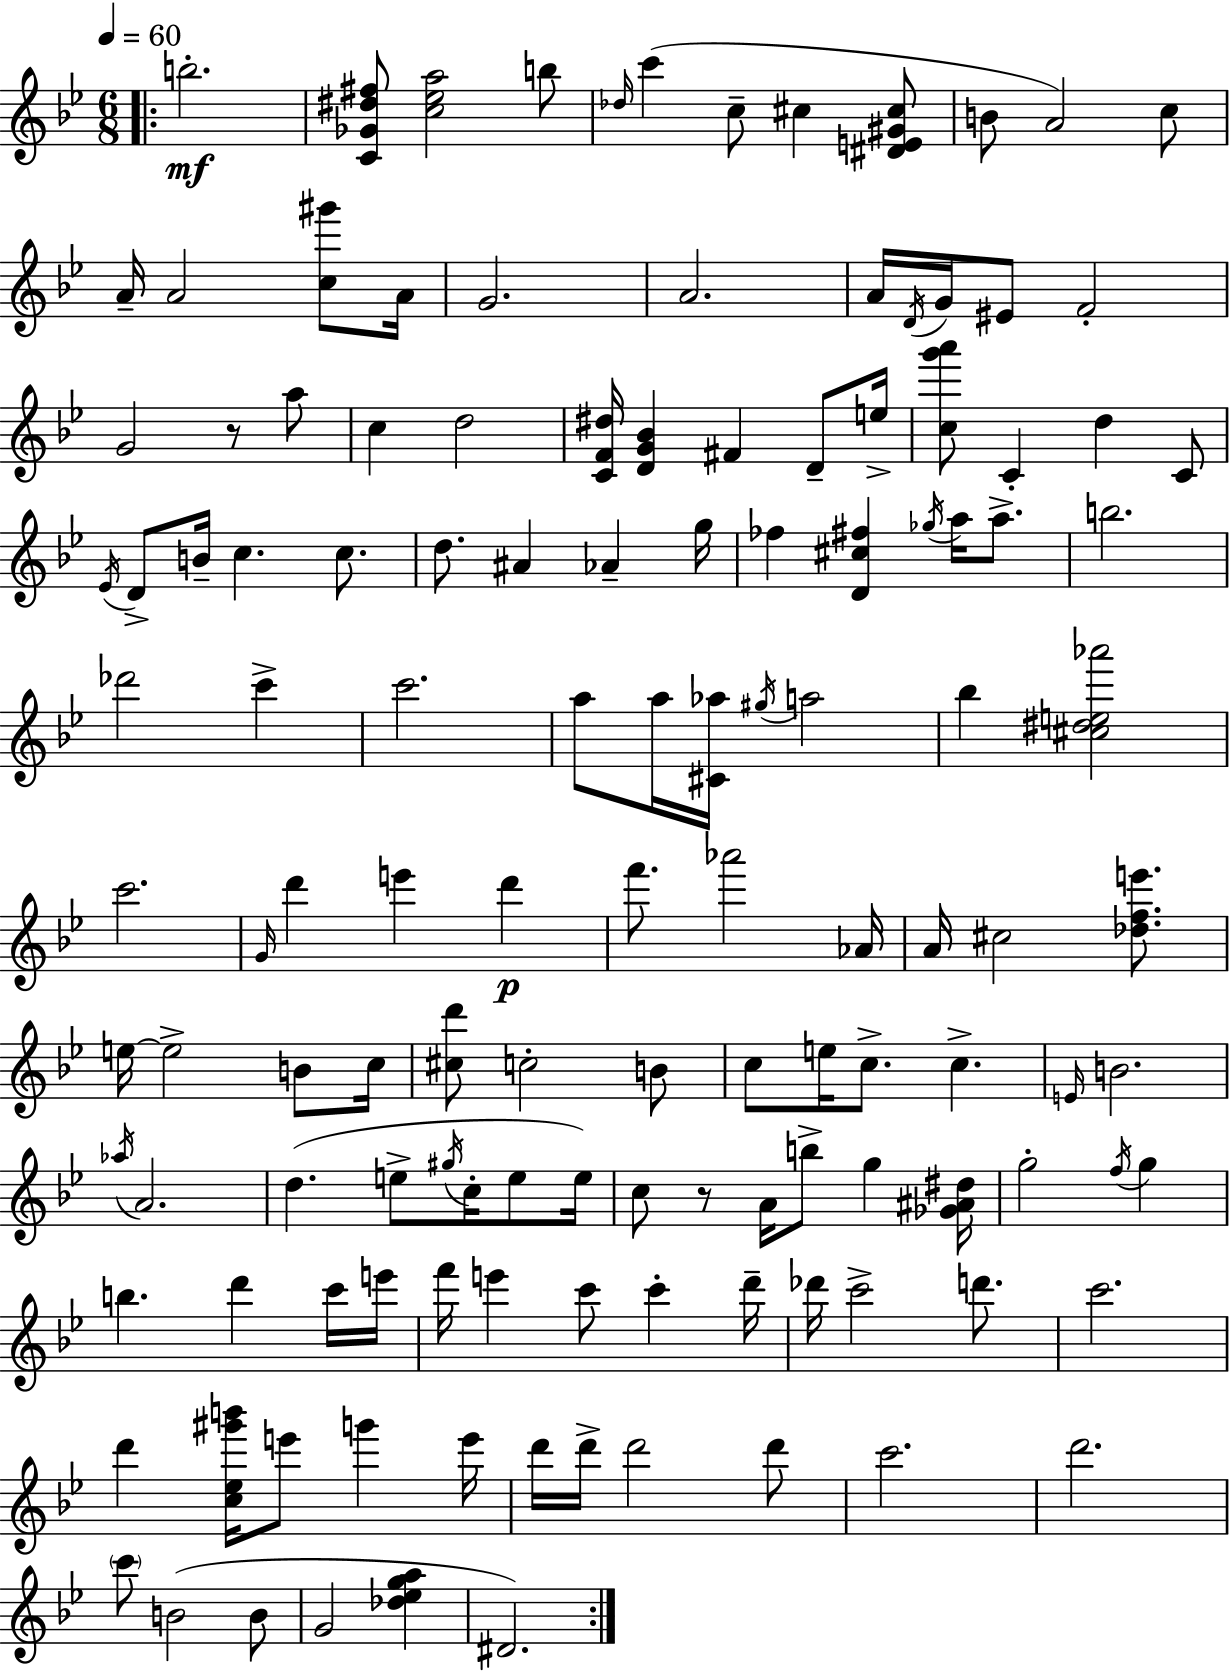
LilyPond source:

{
  \clef treble
  \numericTimeSignature
  \time 6/8
  \key g \minor
  \tempo 4 = 60
  \repeat volta 2 { \bar ".|:" b''2.-.\mf | <c' ges' dis'' fis''>8 <c'' ees'' a''>2 b''8 | \grace { des''16 } c'''4( c''8-- cis''4 <dis' e' gis' cis''>8 | b'8 a'2) c''8 | \break a'16-- a'2 <c'' gis'''>8 a'16 | g'2. | a'2. | a'16 \acciaccatura { d'16 } g'16 eis'8 f'2-. | \break g'2 r8 a''8 | c''4 d''2 | <c' f' dis''>16 <d' g' bes'>4 fis'4 d'8-- e''16-> | <c'' g''' a'''>8 c'4-. d''4 c'8 | \break \acciaccatura { ees'16 } d'8-> b'16-- c''4. c''8. | d''8. ais'4 aes'4-- g''16 | fes''4 <d' cis'' fis''>4 \acciaccatura { ges''16 } a''16 a''8.-> | b''2. | \break des'''2 c'''4-> | c'''2. | a''8 a''16 <cis' aes''>16 \acciaccatura { gis''16 } a''2 | bes''4 <cis'' dis'' e'' aes'''>2 | \break c'''2. | \grace { g'16 } d'''4 e'''4 d'''4\p | f'''8. aes'''2 aes'16 | a'16 cis''2 <des'' f'' e'''>8. | \break e''16~ e''2-> b'8 c''16 | <cis'' d'''>8 c''2-. b'8 | c''8 e''16 c''8.-> c''4.-> | \grace { e'16 } b'2. | \break \acciaccatura { aes''16 } a'2. | d''4.( e''8-> \acciaccatura { gis''16 } c''16-. e''8 e''16) | c''8 r8 a'16 b''8-> g''4 <ges' ais' dis''>16 | g''2-. \acciaccatura { f''16 } g''4 | \break b''4. d'''4 c'''16 e'''16 | f'''16 e'''4 c'''8 c'''4-. d'''16-- | des'''16 c'''2-> d'''8. | c'''2. | \break d'''4 <c'' ees'' gis''' b'''>16 e'''8 g'''4 e'''16 | d'''16 d'''16-> d'''2 d'''8 | c'''2. | d'''2. | \break \parenthesize c'''8 b'2( b'8 | g'2 <des'' ees'' g'' a''>4 | dis'2.) | }
}